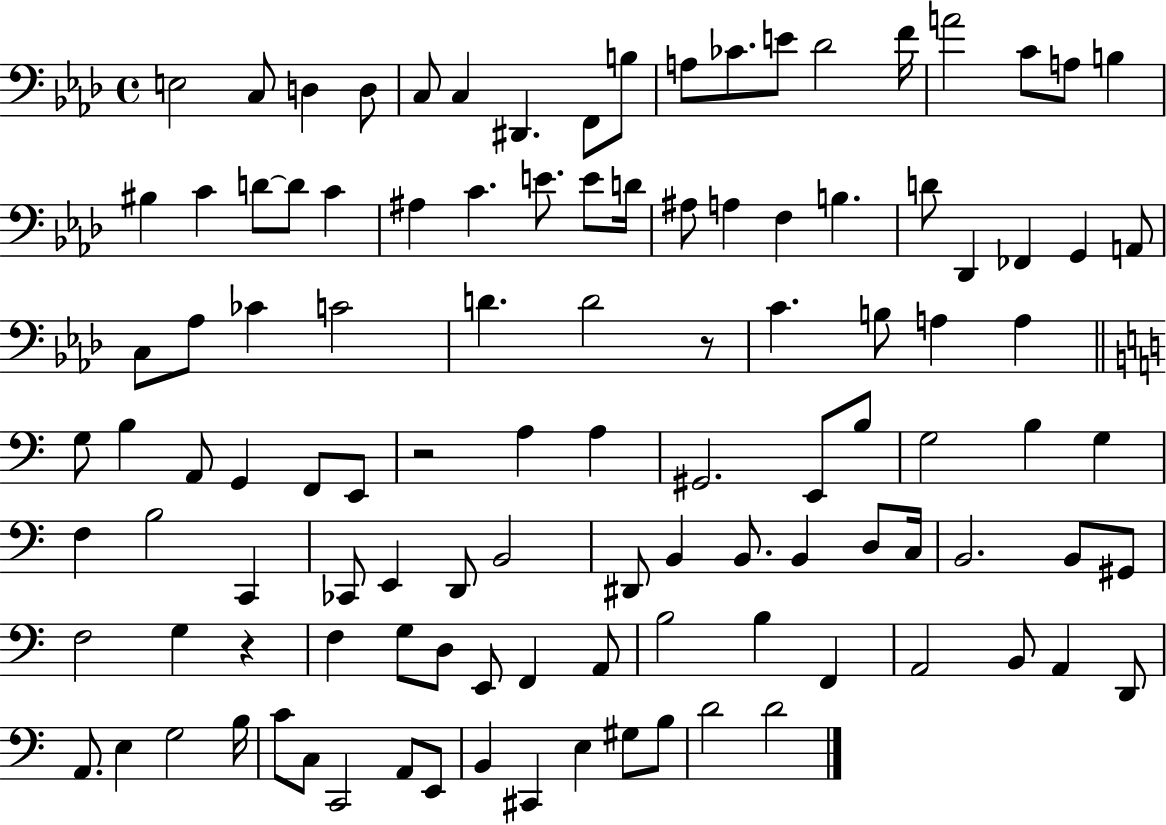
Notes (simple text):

E3/h C3/e D3/q D3/e C3/e C3/q D#2/q. F2/e B3/e A3/e Cb4/e. E4/e Db4/h F4/s A4/h C4/e A3/e B3/q B#3/q C4/q D4/e D4/e C4/q A#3/q C4/q. E4/e. E4/e D4/s A#3/e A3/q F3/q B3/q. D4/e Db2/q Fb2/q G2/q A2/e C3/e Ab3/e Cb4/q C4/h D4/q. D4/h R/e C4/q. B3/e A3/q A3/q G3/e B3/q A2/e G2/q F2/e E2/e R/h A3/q A3/q G#2/h. E2/e B3/e G3/h B3/q G3/q F3/q B3/h C2/q Cb2/e E2/q D2/e B2/h D#2/e B2/q B2/e. B2/q D3/e C3/s B2/h. B2/e G#2/e F3/h G3/q R/q F3/q G3/e D3/e E2/e F2/q A2/e B3/h B3/q F2/q A2/h B2/e A2/q D2/e A2/e. E3/q G3/h B3/s C4/e C3/e C2/h A2/e E2/e B2/q C#2/q E3/q G#3/e B3/e D4/h D4/h